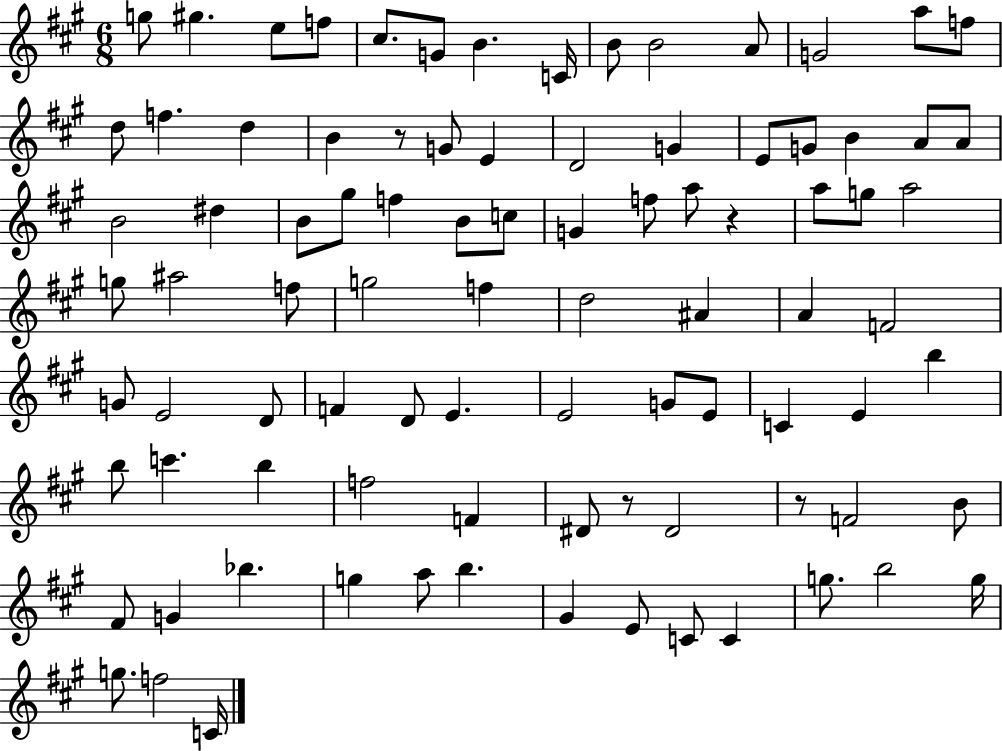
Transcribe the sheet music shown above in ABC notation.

X:1
T:
M:6/8
L:1/8
K:A
=g ^g3 e =f | c3/2 =G B3 =C/2 | B B4 A | =G4 a =f |
d =f3 d2 | B2 z =G E2 | D4 =G2 | E =G B2 A A |
B4 ^d2 | B g =f2 B =c | =G2 =f a z2 | a =g a4 |
=g ^a4 =f | =g4 =f2 | d4 ^A2 | A2 =F4 |
=G E4 D | =F2 D E3 | E4 =G E | =C2 E2 b2 |
b =c'3 b2 | =f4 =F2 | ^D z ^D4 | z =F4 B |
F =G2 _b3 | =g2 a b3 | G2 E =C =C2 | =g3/2 b4 =g/2 |
=g3/2 =f4 =C/2 |]